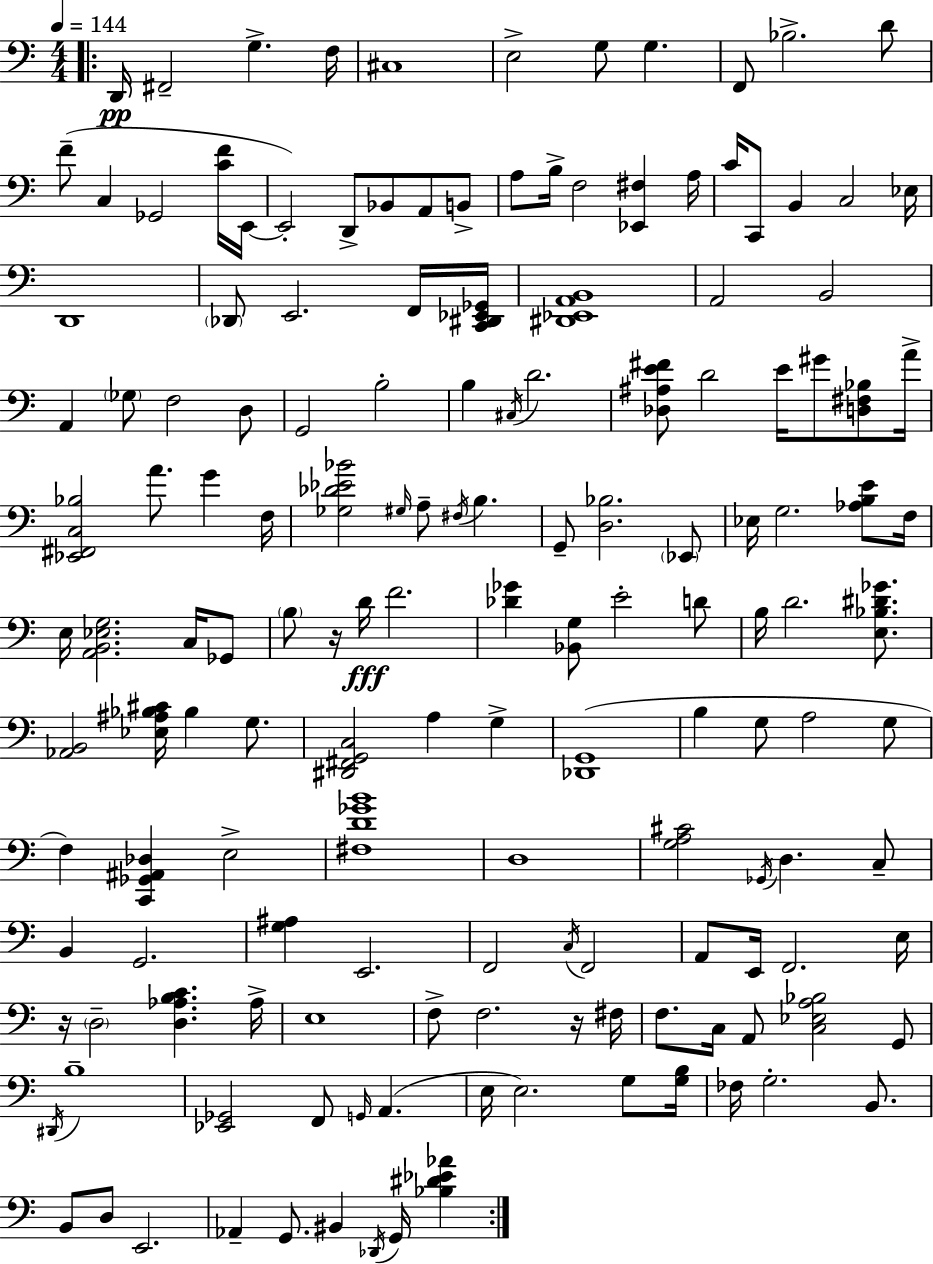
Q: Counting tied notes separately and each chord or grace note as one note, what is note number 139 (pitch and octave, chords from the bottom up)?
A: Fb3